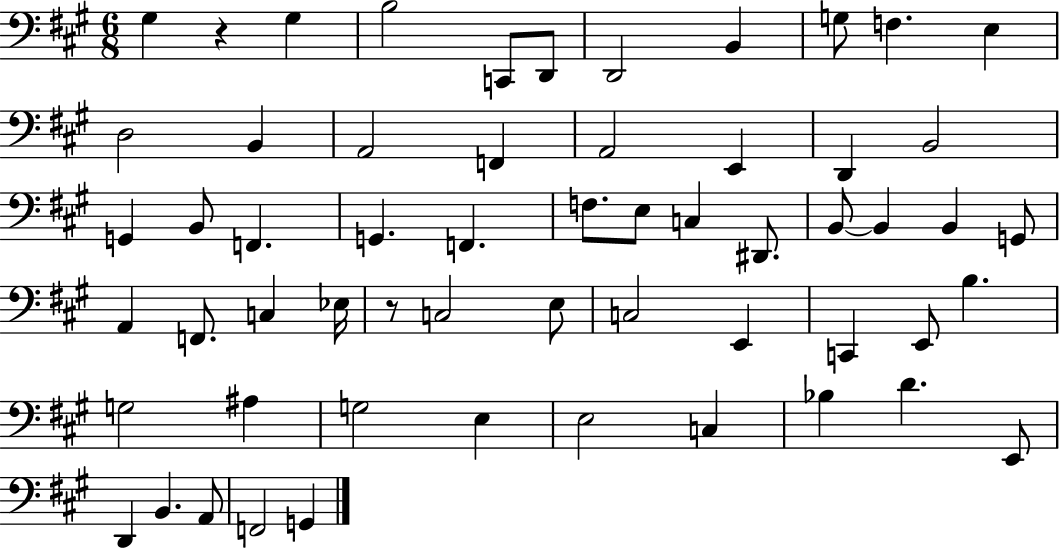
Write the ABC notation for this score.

X:1
T:
M:6/8
L:1/8
K:A clef=bass
G,2 z2 G,2 | B,4 =C,, D,, | D,,4 B,,2 | =G, =F,3 E,2 |
D,4 B,,2 | A,,4 =F,,2 | A,,4 E,,2 | D,,2 B,,4 |
=G,,2 B,, =F,,3 | =G,,3 =F,,3 | =F,3/2 E, =C,2 ^D,,3/2 | B,,- B,,2 B,,2 =G,, |
A,,2 =F,,3/2 =C,2 _E,/2 | z =C,4 E, | =C,4 E,,2 | =C,,2 E,, B,3 |
=G,4 ^A,2 | =G,4 E,2 | E,4 =C,2 | _B,2 D3 E,, |
D,,2 B,,3 A,, | =F,,4 =G,,2 |]